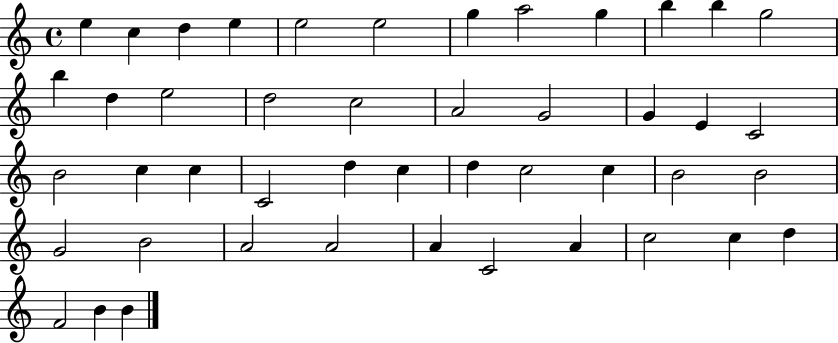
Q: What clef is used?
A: treble